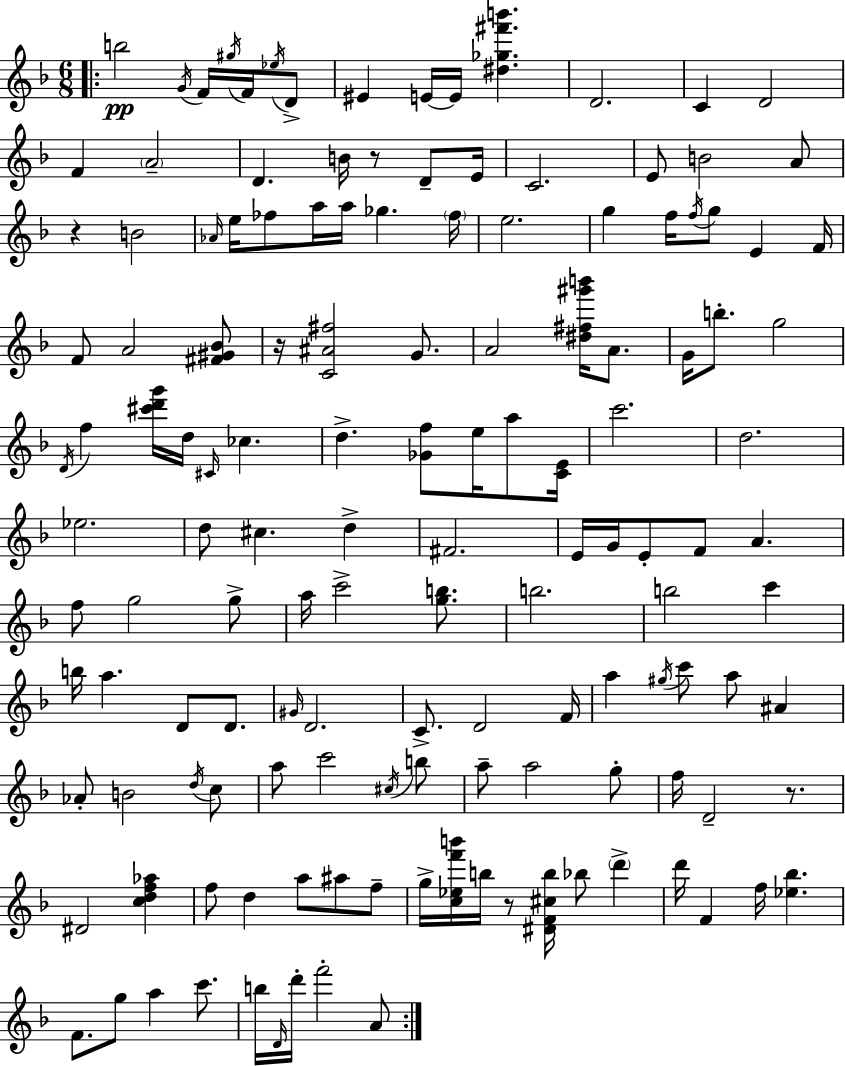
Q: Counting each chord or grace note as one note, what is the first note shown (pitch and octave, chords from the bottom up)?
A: B5